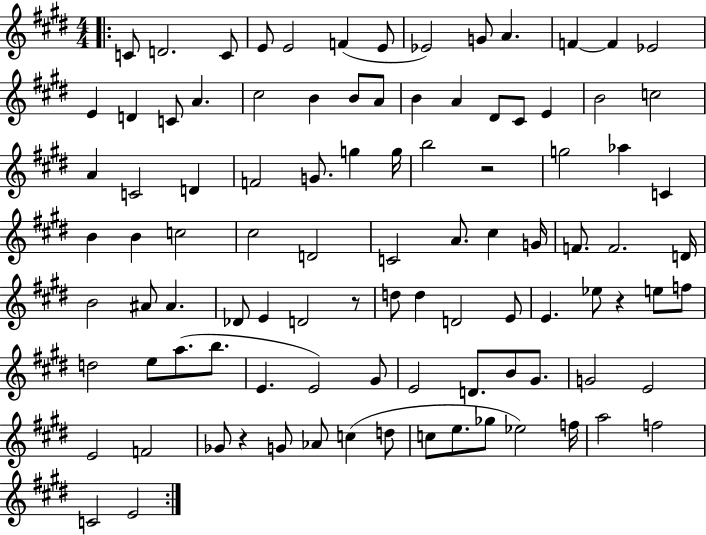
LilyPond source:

{
  \clef treble
  \numericTimeSignature
  \time 4/4
  \key e \major
  \repeat volta 2 { \bar ".|:" c'8 d'2. c'8 | e'8 e'2 f'4( e'8 | ees'2) g'8 a'4. | f'4~ f'4 ees'2 | \break e'4 d'4 c'8 a'4. | cis''2 b'4 b'8 a'8 | b'4 a'4 dis'8 cis'8 e'4 | b'2 c''2 | \break a'4 c'2 d'4 | f'2 g'8. g''4 g''16 | b''2 r2 | g''2 aes''4 c'4 | \break b'4 b'4 c''2 | cis''2 d'2 | c'2 a'8. cis''4 g'16 | f'8. f'2. d'16 | \break b'2 ais'8 ais'4. | des'8 e'4 d'2 r8 | d''8 d''4 d'2 e'8 | e'4. ees''8 r4 e''8 f''8 | \break d''2 e''8 a''8.( b''8. | e'4. e'2) gis'8 | e'2 d'8. b'8 gis'8. | g'2 e'2 | \break e'2 f'2 | ges'8 r4 g'8 aes'8 c''4( d''8 | c''8 e''8. ges''8 ees''2) f''16 | a''2 f''2 | \break c'2 e'2 | }
}